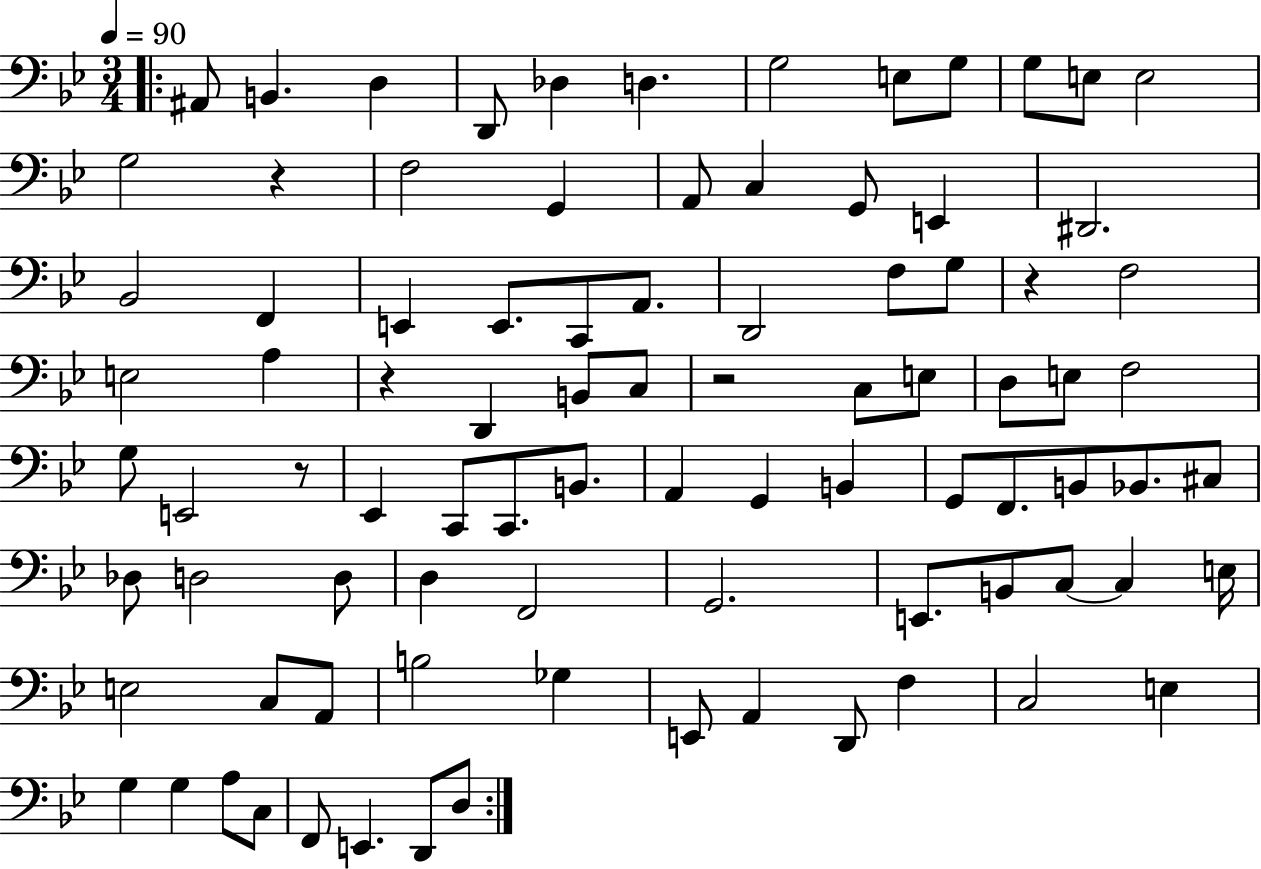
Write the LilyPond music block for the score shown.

{
  \clef bass
  \numericTimeSignature
  \time 3/4
  \key bes \major
  \tempo 4 = 90
  \repeat volta 2 { \bar ".|:" ais,8 b,4. d4 | d,8 des4 d4. | g2 e8 g8 | g8 e8 e2 | \break g2 r4 | f2 g,4 | a,8 c4 g,8 e,4 | dis,2. | \break bes,2 f,4 | e,4 e,8. c,8 a,8. | d,2 f8 g8 | r4 f2 | \break e2 a4 | r4 d,4 b,8 c8 | r2 c8 e8 | d8 e8 f2 | \break g8 e,2 r8 | ees,4 c,8 c,8. b,8. | a,4 g,4 b,4 | g,8 f,8. b,8 bes,8. cis8 | \break des8 d2 d8 | d4 f,2 | g,2. | e,8. b,8 c8~ c4 e16 | \break e2 c8 a,8 | b2 ges4 | e,8 a,4 d,8 f4 | c2 e4 | \break g4 g4 a8 c8 | f,8 e,4. d,8 d8 | }
}